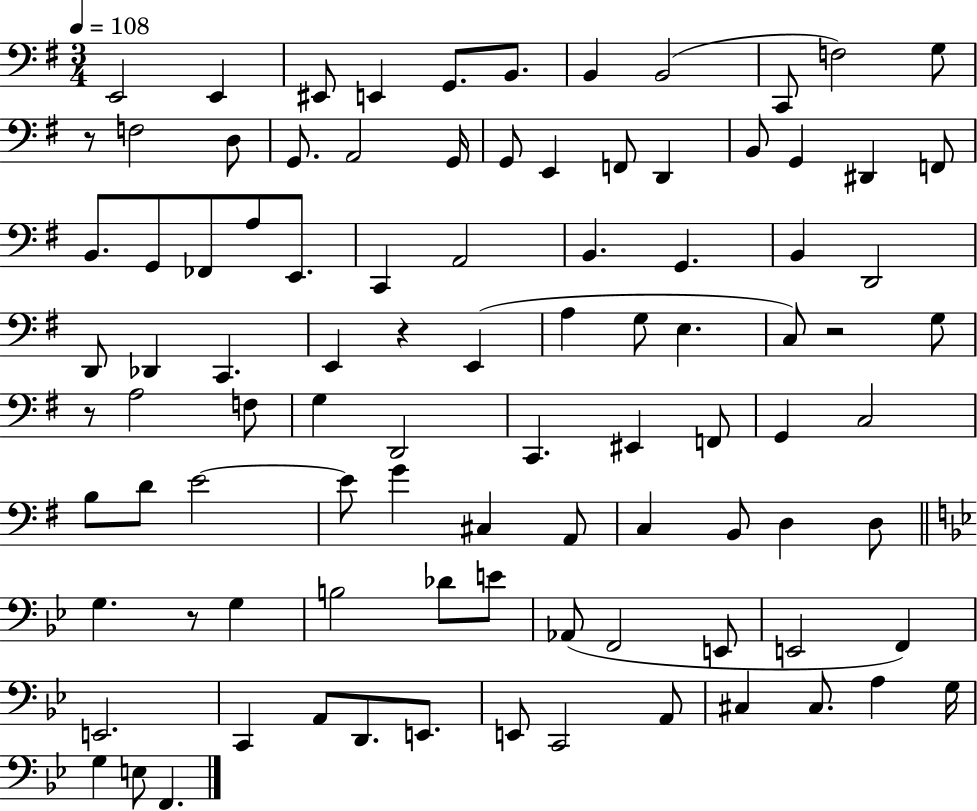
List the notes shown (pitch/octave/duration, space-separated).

E2/h E2/q E#2/e E2/q G2/e. B2/e. B2/q B2/h C2/e F3/h G3/e R/e F3/h D3/e G2/e. A2/h G2/s G2/e E2/q F2/e D2/q B2/e G2/q D#2/q F2/e B2/e. G2/e Fb2/e A3/e E2/e. C2/q A2/h B2/q. G2/q. B2/q D2/h D2/e Db2/q C2/q. E2/q R/q E2/q A3/q G3/e E3/q. C3/e R/h G3/e R/e A3/h F3/e G3/q D2/h C2/q. E#2/q F2/e G2/q C3/h B3/e D4/e E4/h E4/e G4/q C#3/q A2/e C3/q B2/e D3/q D3/e G3/q. R/e G3/q B3/h Db4/e E4/e Ab2/e F2/h E2/e E2/h F2/q E2/h. C2/q A2/e D2/e. E2/e. E2/e C2/h A2/e C#3/q C#3/e. A3/q G3/s G3/q E3/e F2/q.